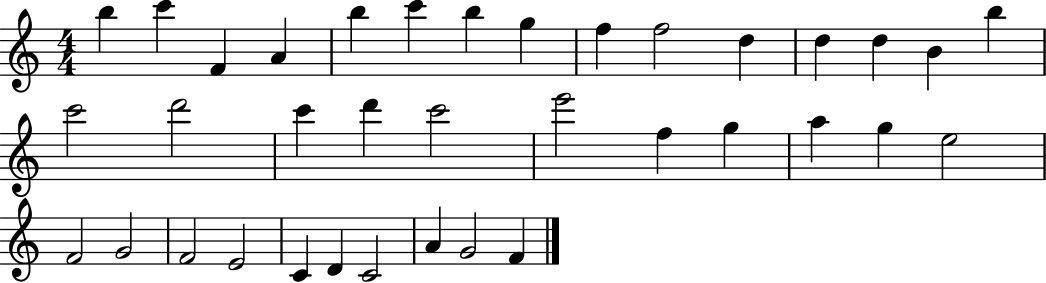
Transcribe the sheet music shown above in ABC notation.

X:1
T:
M:4/4
L:1/8
K:C
b2 c'2 F2 A2 | b2 c'2 b2 g2 | f2 f4 d2 | d2 d2 B2 b2 |
c'4 d'4 | c'2 d'2 c'4 | e'4 f2 g2 | a2 g2 e4 |
F4 G4 | F4 E4 | C2 D2 C4 | A2 G4 F2 |]